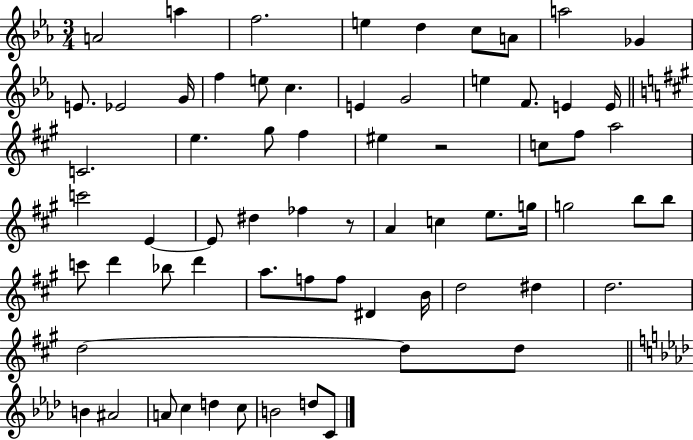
A4/h A5/q F5/h. E5/q D5/q C5/e A4/e A5/h Gb4/q E4/e. Eb4/h G4/s F5/q E5/e C5/q. E4/q G4/h E5/q F4/e. E4/q E4/s C4/h. E5/q. G#5/e F#5/q E#5/q R/h C5/e F#5/e A5/h C6/h E4/q E4/e D#5/q Fb5/q R/e A4/q C5/q E5/e. G5/s G5/h B5/e B5/e C6/e D6/q Bb5/e D6/q A5/e. F5/e F5/e D#4/q B4/s D5/h D#5/q D5/h. D5/h D5/e D5/e B4/q A#4/h A4/e C5/q D5/q C5/e B4/h D5/e C4/e